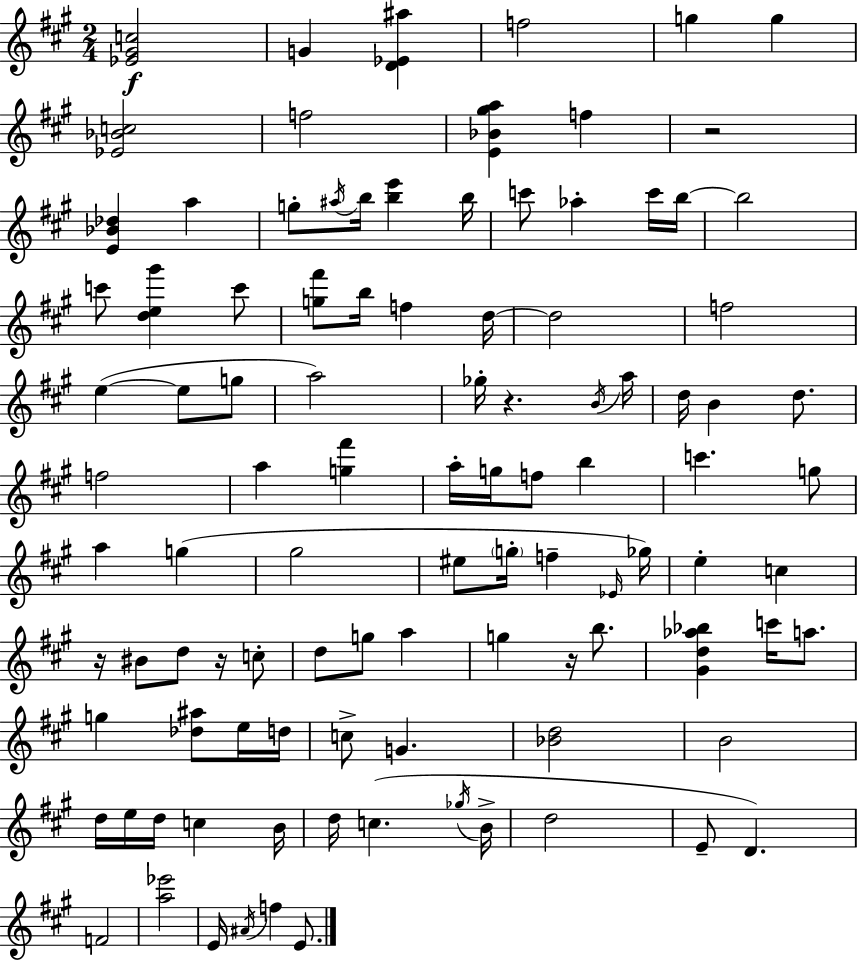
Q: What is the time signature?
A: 2/4